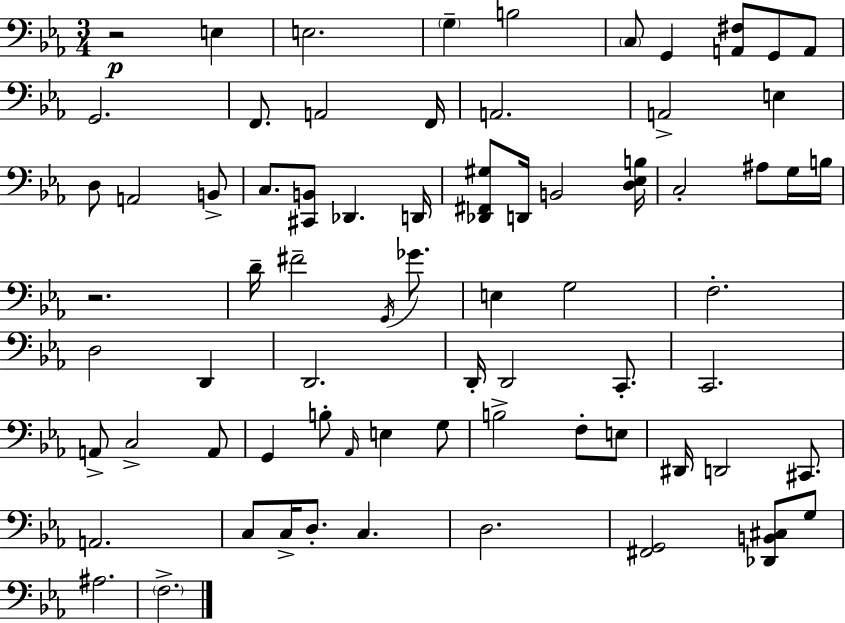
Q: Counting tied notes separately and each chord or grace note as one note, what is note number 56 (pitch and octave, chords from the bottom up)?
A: E3